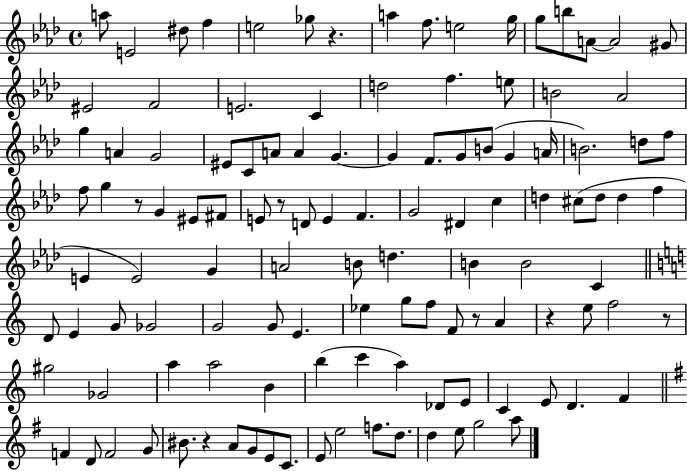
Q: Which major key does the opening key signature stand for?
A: Ab major